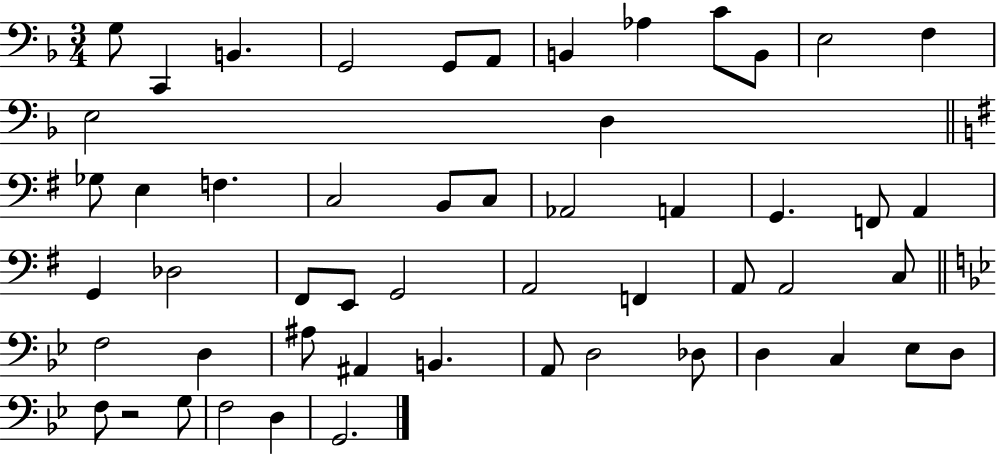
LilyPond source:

{
  \clef bass
  \numericTimeSignature
  \time 3/4
  \key f \major
  g8 c,4 b,4. | g,2 g,8 a,8 | b,4 aes4 c'8 b,8 | e2 f4 | \break e2 d4 | \bar "||" \break \key g \major ges8 e4 f4. | c2 b,8 c8 | aes,2 a,4 | g,4. f,8 a,4 | \break g,4 des2 | fis,8 e,8 g,2 | a,2 f,4 | a,8 a,2 c8 | \break \bar "||" \break \key bes \major f2 d4 | ais8 ais,4 b,4. | a,8 d2 des8 | d4 c4 ees8 d8 | \break f8 r2 g8 | f2 d4 | g,2. | \bar "|."
}